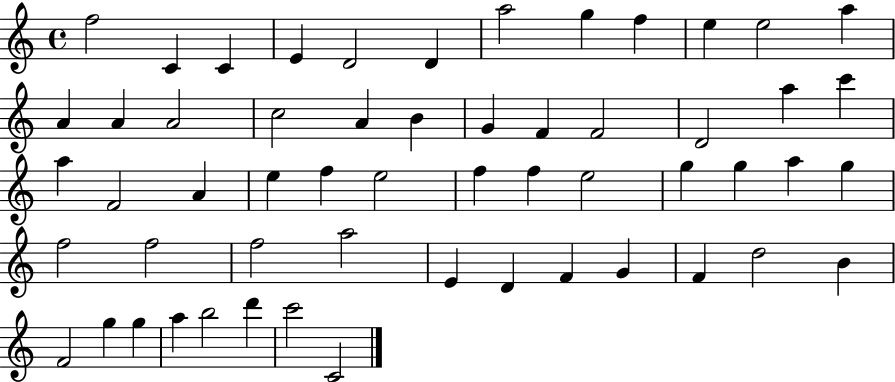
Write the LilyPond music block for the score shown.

{
  \clef treble
  \time 4/4
  \defaultTimeSignature
  \key c \major
  f''2 c'4 c'4 | e'4 d'2 d'4 | a''2 g''4 f''4 | e''4 e''2 a''4 | \break a'4 a'4 a'2 | c''2 a'4 b'4 | g'4 f'4 f'2 | d'2 a''4 c'''4 | \break a''4 f'2 a'4 | e''4 f''4 e''2 | f''4 f''4 e''2 | g''4 g''4 a''4 g''4 | \break f''2 f''2 | f''2 a''2 | e'4 d'4 f'4 g'4 | f'4 d''2 b'4 | \break f'2 g''4 g''4 | a''4 b''2 d'''4 | c'''2 c'2 | \bar "|."
}